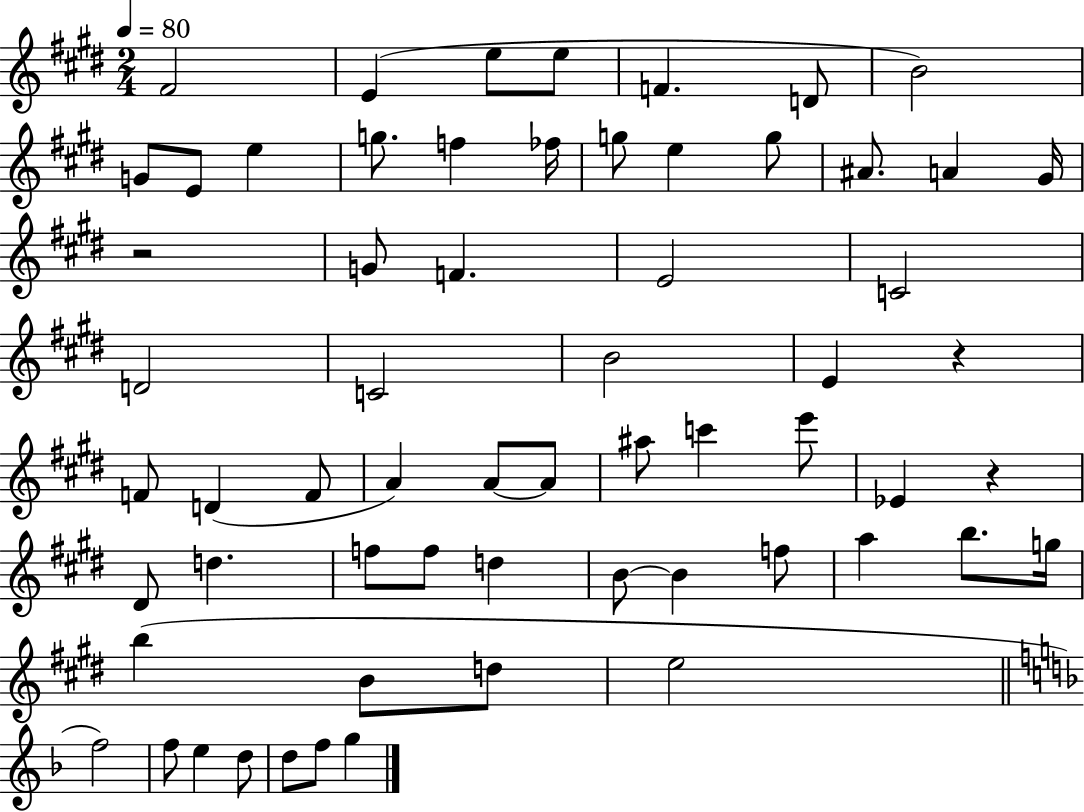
X:1
T:
M:2/4
L:1/8
Q:1/4=80
K:E
F4 | (E2 e e | =F3 =D | B4) |
=G E e2 | =g3/2 =f2 _f/2 | =g e2 =g | ^A3/2 =A2 G/2 |
z4 | =G =F3 | E4 | =C4 |
=D4 | =C4 | B4 | E2 z2 |
=F (=D2 =F | A2) A- A | ^a =c'2 e' | _E2 z2 |
D =d3 | =f =f =d2 | B- B2 =f | a2 b3/2 =g/2 |
(b2 B =d | e4 ||
K:Dm
f4) | f e2 d | d f g2 |]